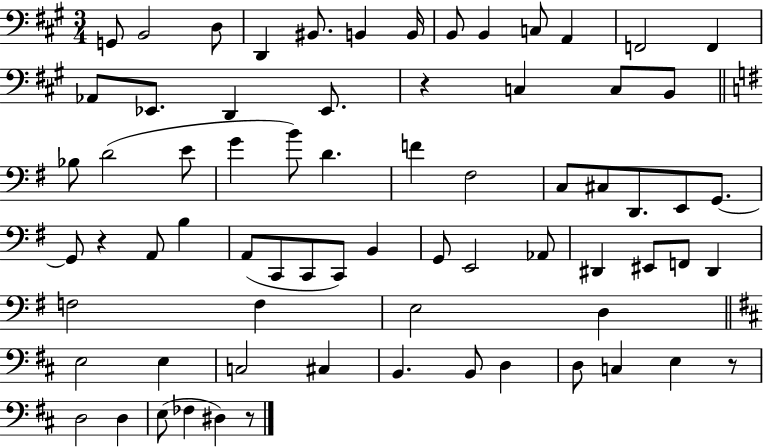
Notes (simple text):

G2/e B2/h D3/e D2/q B#2/e. B2/q B2/s B2/e B2/q C3/e A2/q F2/h F2/q Ab2/e Eb2/e. D2/q Eb2/e. R/q C3/q C3/e B2/e Bb3/e D4/h E4/e G4/q B4/e D4/q. F4/q F#3/h C3/e C#3/e D2/e. E2/e G2/e. G2/e R/q A2/e B3/q A2/e C2/e C2/e C2/e B2/q G2/e E2/h Ab2/e D#2/q E#2/e F2/e D#2/q F3/h F3/q E3/h D3/q E3/h E3/q C3/h C#3/q B2/q. B2/e D3/q D3/e C3/q E3/q R/e D3/h D3/q E3/e Fb3/q D#3/q R/e